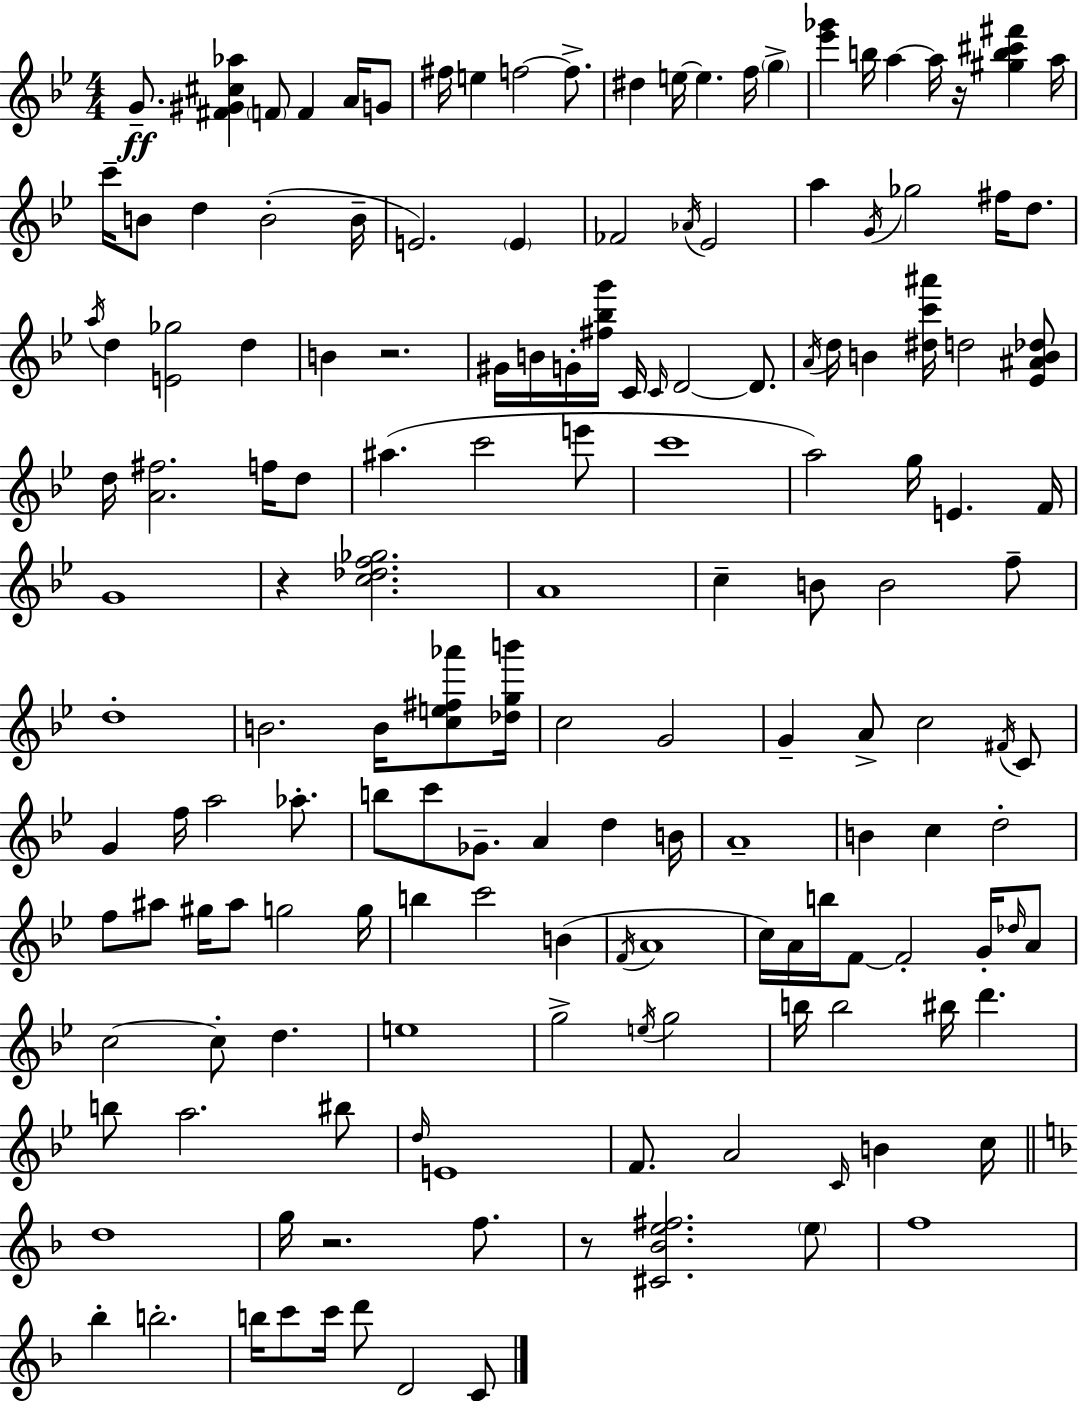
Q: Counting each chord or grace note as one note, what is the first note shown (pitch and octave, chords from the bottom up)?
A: G4